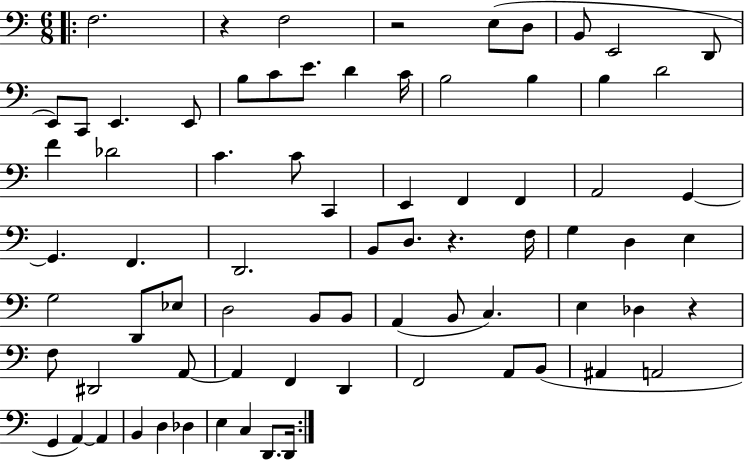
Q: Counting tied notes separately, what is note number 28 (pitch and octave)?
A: F2